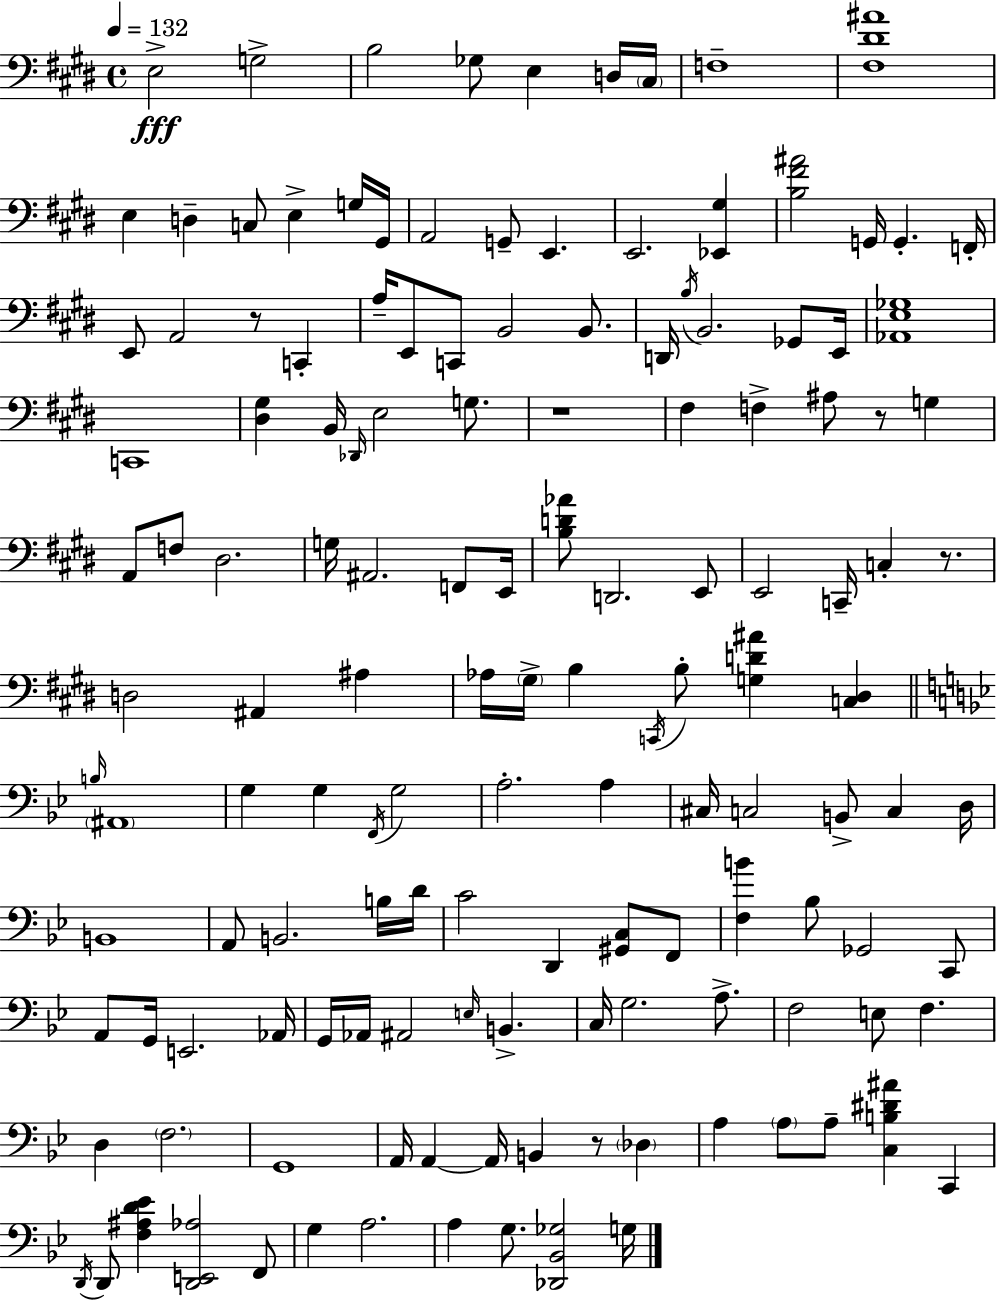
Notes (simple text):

E3/h G3/h B3/h Gb3/e E3/q D3/s C#3/s F3/w [F#3,D#4,A#4]/w E3/q D3/q C3/e E3/q G3/s G#2/s A2/h G2/e E2/q. E2/h. [Eb2,G#3]/q [B3,F#4,A#4]/h G2/s G2/q. F2/s E2/e A2/h R/e C2/q A3/s E2/e C2/e B2/h B2/e. D2/s {B3/s} B2/h. Gb2/e E2/s [Ab2,E3,Gb3]/w C2/w [D#3,G#3]/q B2/s {Db2/s} E3/h G3/e. R/w F#3/q F3/q A#3/e R/e G3/q A2/e F3/e D#3/h. G3/s A#2/h. F2/e E2/s [B3,D4,Ab4]/e D2/h. E2/e E2/h C2/s C3/q R/e. D3/h A#2/q A#3/q Ab3/s G#3/s B3/q {C2/s} B3/e [G3,D4,A#4]/q [C3,D#3]/q {B3/s} A#2/w G3/q G3/q {F2/s} G3/h A3/h. A3/q C#3/s C3/h B2/e C3/q D3/s B2/w A2/e B2/h. B3/s D4/s C4/h D2/q [G#2,C3]/e F2/e [F3,B4]/q Bb3/e Gb2/h C2/e A2/e G2/s E2/h. Ab2/s G2/s Ab2/s A#2/h {E3/s} B2/q. C3/s G3/h. A3/e. F3/h E3/e F3/q. D3/q F3/h. G2/w A2/s A2/q A2/s B2/q R/e Db3/q A3/q A3/e A3/e [C3,B3,D#4,A#4]/q C2/q {D2/s} D2/e [F3,A#3,D4,Eb4]/q [D2,E2,Ab3]/h F2/e G3/q A3/h. A3/q G3/e. [Db2,Bb2,Gb3]/h G3/s